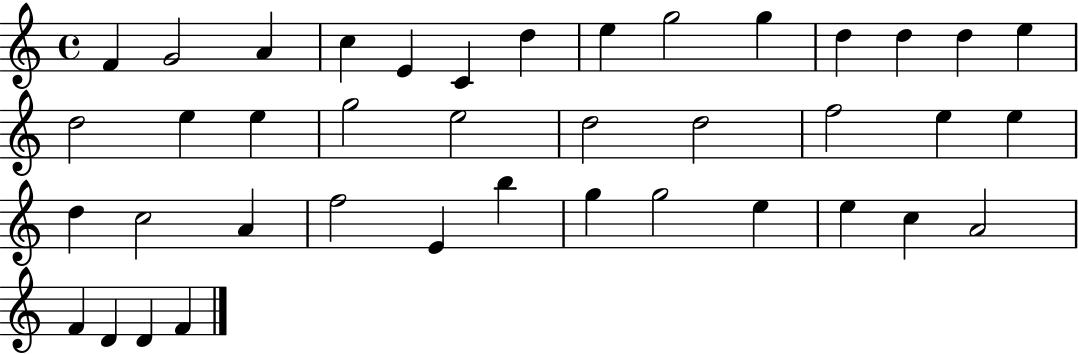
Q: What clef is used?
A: treble